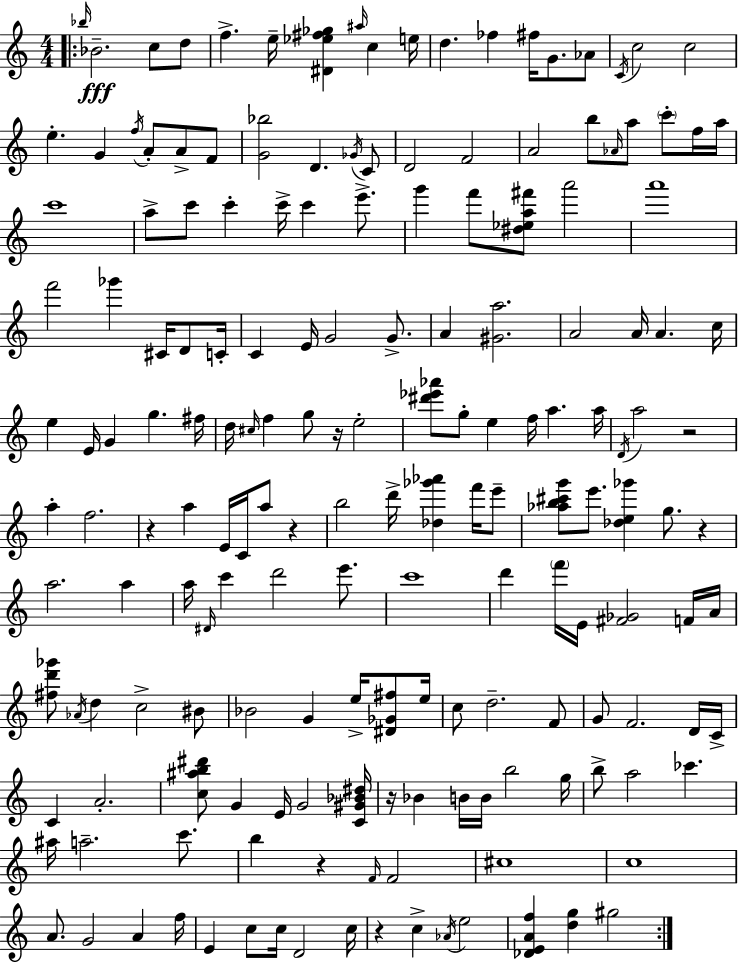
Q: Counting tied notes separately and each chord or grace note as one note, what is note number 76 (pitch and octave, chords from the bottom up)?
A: G5